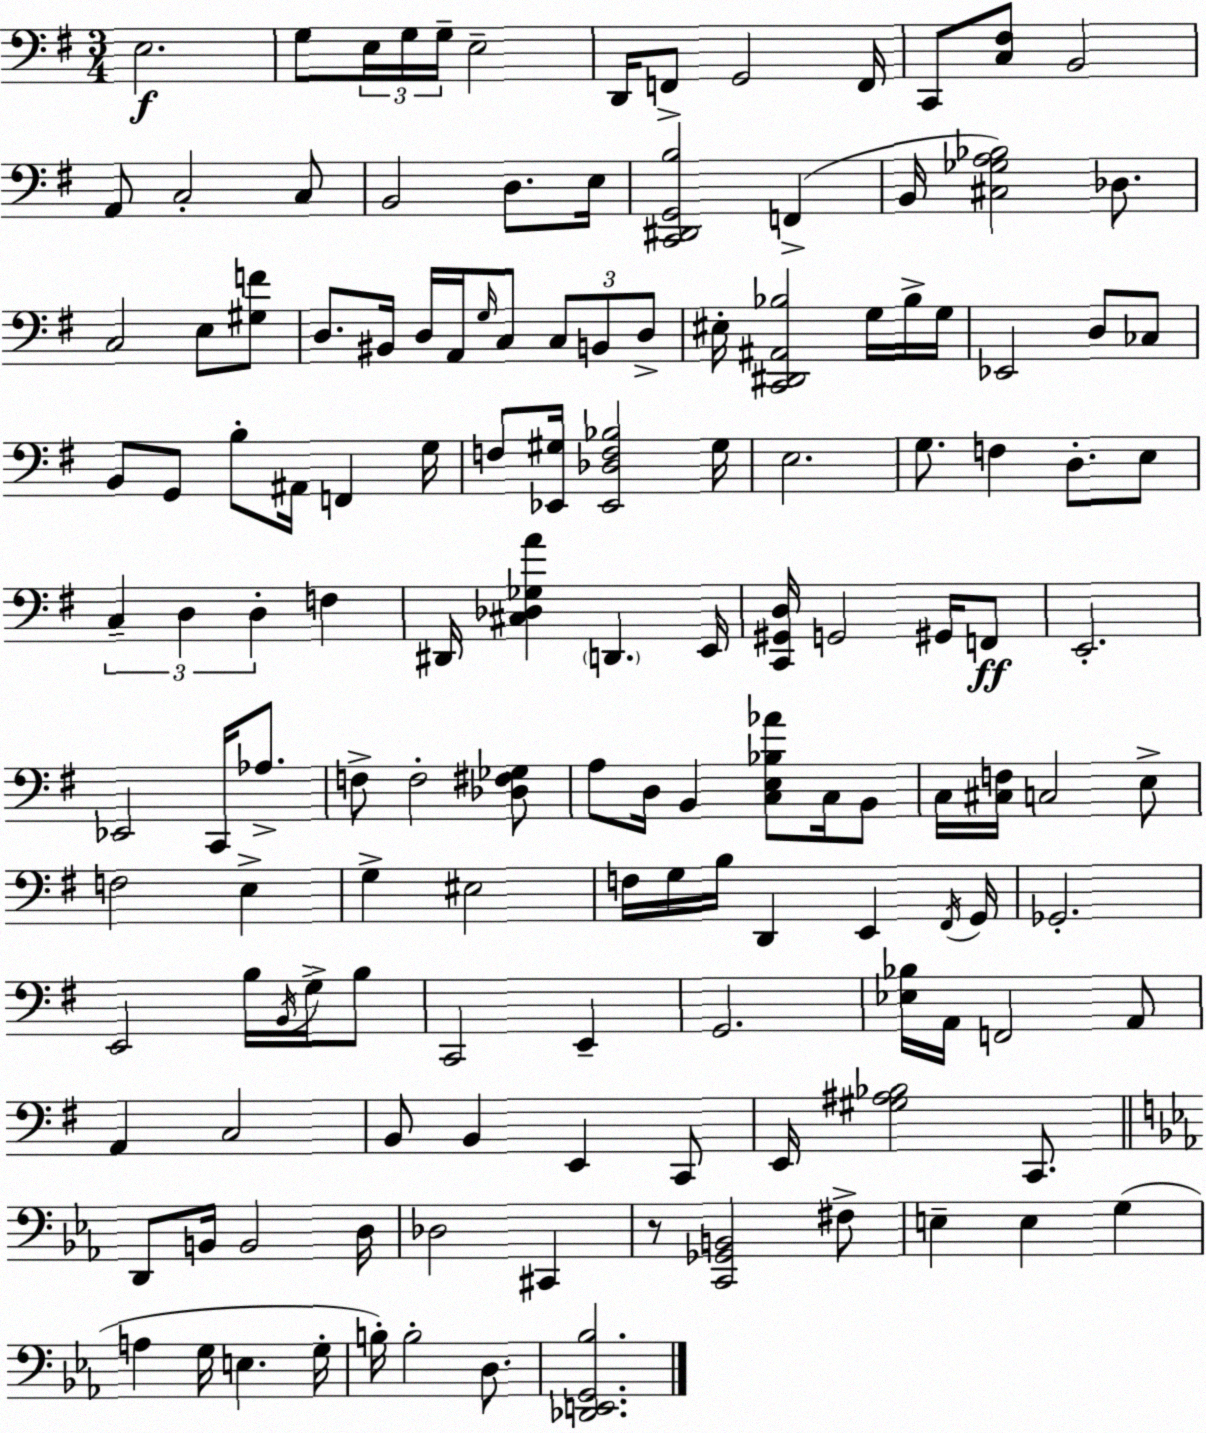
X:1
T:
M:3/4
L:1/8
K:G clef=bass
!f!E,6 | G, (3E,/2 G,/2 !tenuto!G,/2 !tenuto!E,4 | D,,/2 !accent!=F,, G,,4 =F,,/2 | C,, [C,F,] B,,4 |
A,, .C,4 C, | B,,4 D,3/2 E,/2 | [C,,^D,,G,,B,]4 (!accent!=F,,2 | B,,/2 [^C,_G,A,_B,]4) _D,3/2 |
C,4 E, [^G,=F] | D,3/2 ^B,,/2 D,/2 A,,/2 {G,/2} C, (3C, =B,, !accent!D, | .^E,/2 [C,,^D,,^A,,_B,]4 G,/2 !accent!_B,/2 G,/2 | _E,,4 D, _C, |
B,, G,, .B, ^A,,/2 =F,,2 G,/2 | =F, [_E,,^G,]/2 [_E,,_D,=F,_B,]4 ^G,/2 | E,6 | G,3/2 =F,2 .D,3/2 E, |
(3!tenuto!C,2 D,2 .D,2 =F,2 | ^D,,/2 [^C,_D,_G,A]2 =D,,3 E,,/2 | [C,,^G,,D,]/2 =G,,4 ^G,,/2 !ff!=F,, | .E,,6 |
_E,,4 C,,/2 !accent!_A,3/2 | !accent!=F, .=F,4 [_D,^F,_G,] | A, D,/2 B,,2 [C,E,_B,_A] C,/2 =B,, | C,/2 [^C,=F,]/2 =C,4 !accent!E, |
=F,4 !accent!E,2 | !accent!G,2 ^E,4 | =F,/2 G,/2 B,/2 D,,2 E,,2 {/^F,,/2} G,,/2 | ._G,,6 |
E,,4 B,/2 {/B,,/2} !accent!G,/2 B, | C,,4 !tenuto!E,,2 | G,,6 | [_E,_B,]/2 A,,/2 =F,,4 A,, |
A,,2 C,4 | B,, B,,2 E,,2 C,, | E,,/2 [^G,^A,_B,]4 C,,3/2 ||
K:Eb clef=bass
D,, =B,,/2 =B,,4 D,/2 | _D,4 ^C,,2 | z [C,,_G,,=B,,]4 !accent!^F, | !tenuto!=E,2 =E,2 (G,2 |
=A,2 G,/2 =E,3 .G,/2 | .=B,/2) .=B,4 D,3/2 | [_D,,=E,,G,,B,]6 |]